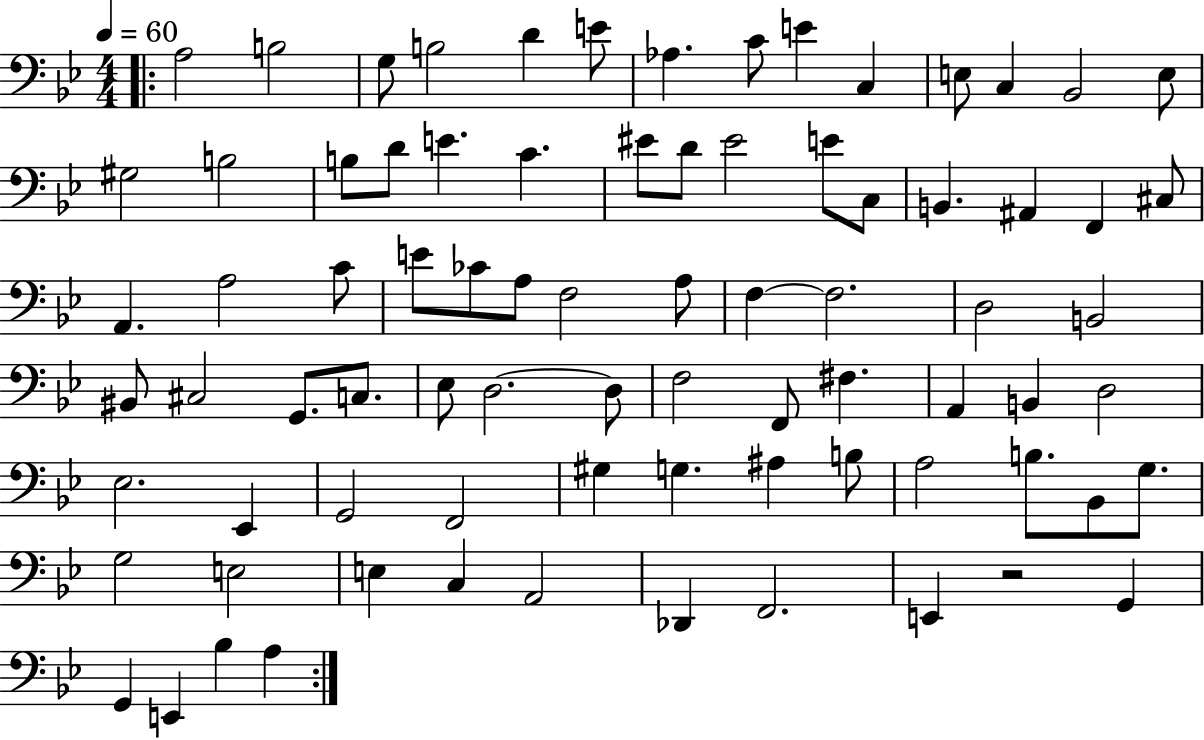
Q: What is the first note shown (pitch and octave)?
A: A3